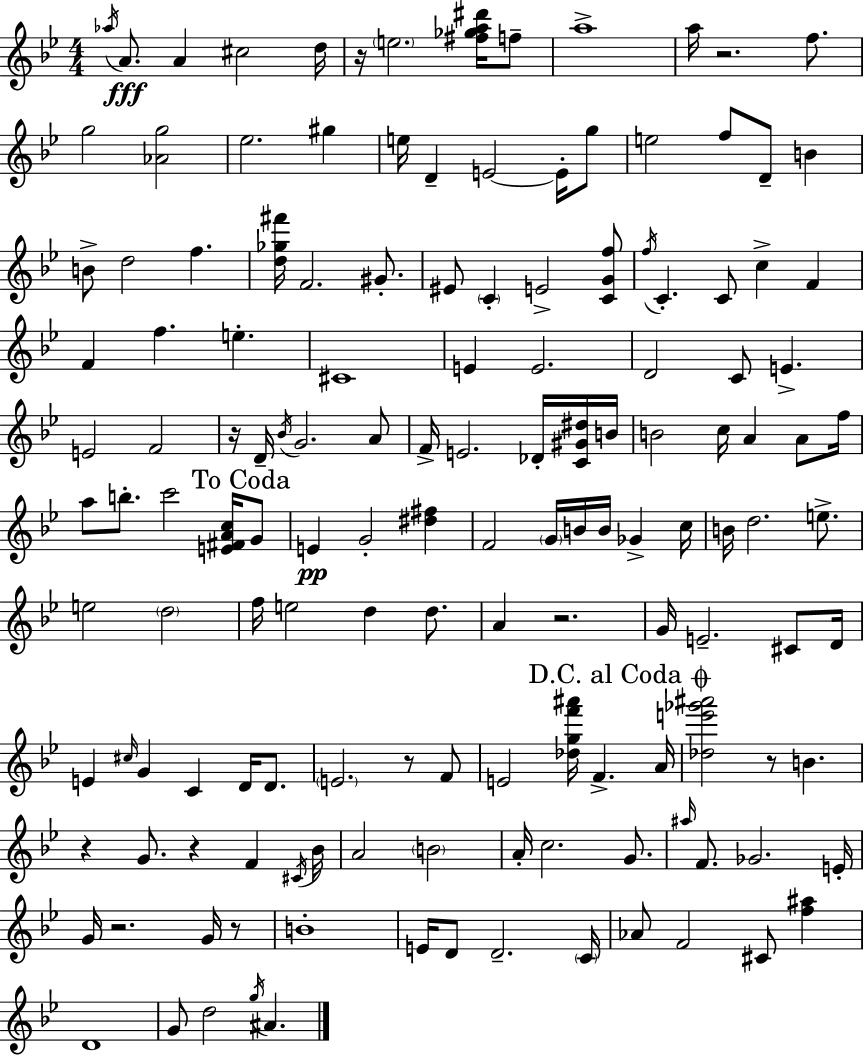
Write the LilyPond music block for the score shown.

{
  \clef treble
  \numericTimeSignature
  \time 4/4
  \key g \minor
  \acciaccatura { aes''16 }\fff a'8. a'4 cis''2 d''16 | r16 \parenthesize e''2. <fis'' ges'' a'' dis'''>16 f''8-- | a''1-> | a''16 r2. f''8. | \break g''2 <aes' g''>2 | ees''2. gis''4 | e''16 d'4-- e'2~ e'16-. g''8 | e''2 f''8 d'8-- b'4 | \break b'8-> d''2 f''4. | <d'' ges'' fis'''>16 f'2. gis'8.-. | eis'8 \parenthesize c'4-. e'2-> <c' g' f''>8 | \acciaccatura { f''16 } c'4.-. c'8 c''4-> f'4 | \break f'4 f''4. e''4.-. | cis'1 | e'4 e'2. | d'2 c'8 e'4.-> | \break e'2 f'2 | r16 d'16-- \acciaccatura { bes'16 } g'2. a'8 | f'16-> e'2. des'16-. <c' gis' dis''>16 b'16 | b'2 c''16 a'4 a'8 f''16 | \break a''8 b''8.-. c'''2 <e' fis' a' c''>16 g'8 | \once \override Score.RehearsalMark.break-visibility = #begin-of-line-invisible \once \override Score.RehearsalMark.self-alignment-X = #RIGHT \mark "To Coda" e'4\pp g'2-. <dis'' fis''>4 | f'2 \parenthesize g'16 b'16 b'16 ges'4-> c''16 | b'16 d''2. e''8.-> | \break e''2 \parenthesize d''2 | f''16 e''2 d''4 d''8. | a'4 r2. | g'16 e'2.-- cis'8 d'16 | \break e'4 \grace { cis''16 } g'4 c'4 d'16 d'8. | \parenthesize e'2. r8 f'8 | e'2 <des'' g'' f''' ais'''>16 f'4.-> a'16 | \once \override Score.RehearsalMark.break-visibility = #begin-of-line-invisible \once \override Score.RehearsalMark.self-alignment-X = #RIGHT \mark "D.C. al Coda" <>^\markup { \musicglyph "scripts.coda" } <des'' e''' ges''' ais'''>2 r8 b'4. | \break r4 g'8. r4 f'4 \acciaccatura { cis'16 } bes'16 | a'2 \parenthesize b'2 | a'16-. c''2. g'8. | \grace { ais''16 } f'8. ges'2. e'16-. | \break g'16 r2. g'16 r8 | b'1-. | e'16 d'8 d'2.-- \parenthesize c'16 | aes'8 f'2 cis'8 <f'' ais''>4 | \break d'1 | g'8 d''2 \acciaccatura { g''16 } ais'4. | \bar "|."
}